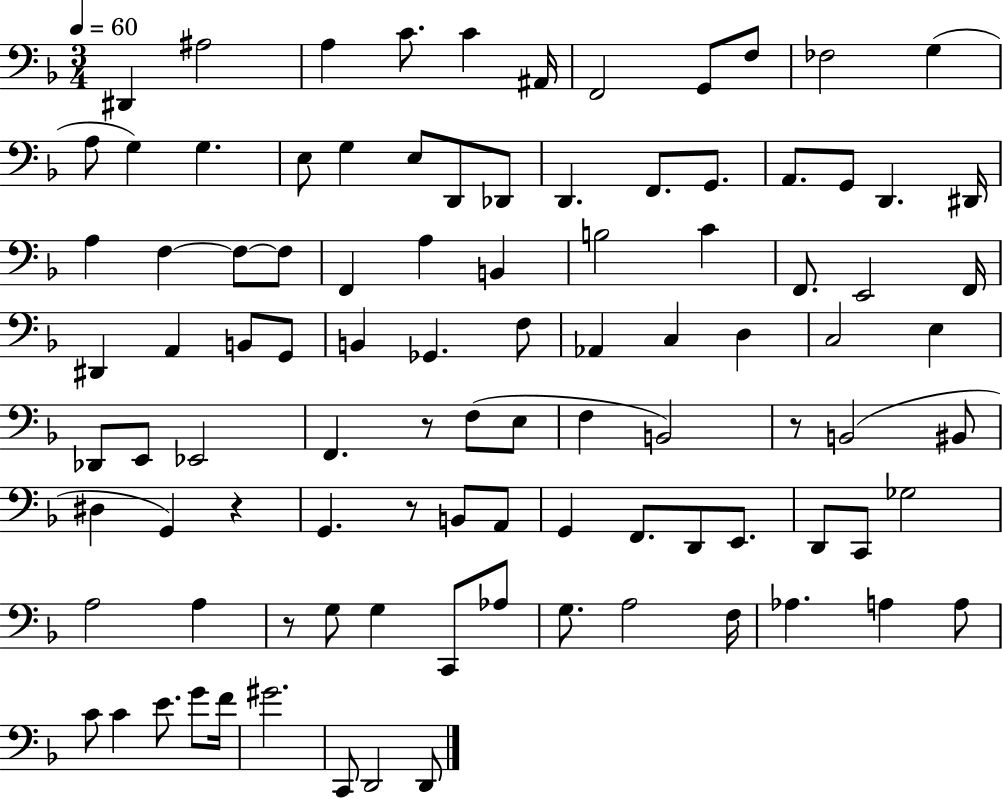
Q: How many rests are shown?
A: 5